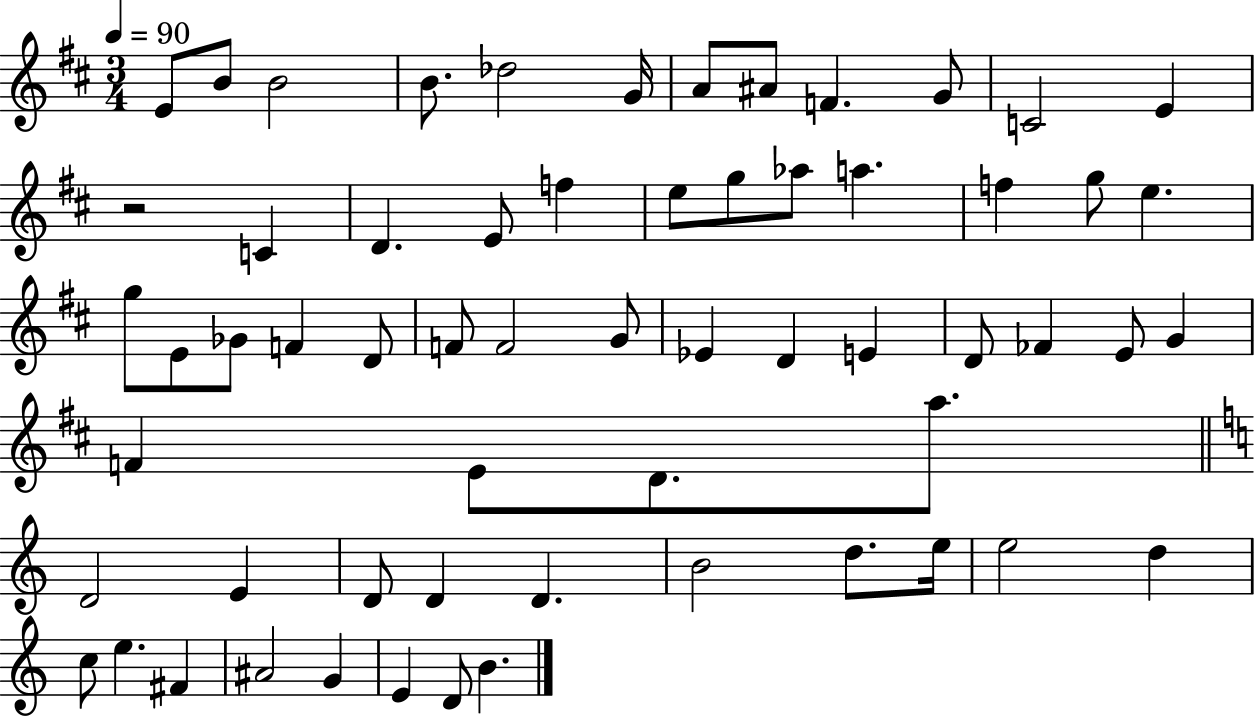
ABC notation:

X:1
T:
M:3/4
L:1/8
Q:1/4=90
K:D
E B B4 | B3/2 _d4 G/2 | A ^A =F3 G | =C4 E2 |
z4 =C2 | D3 E =f2 | e g _a =a3 | =f2 g e3 |
g E _G =F2 D | =F =F4 G | _E2 D2 =E2 | D _F2 E G2 |
=F2 E D3/2 a3/2 ||
K:Am
D4 E2 | D D2 D3 | B4 d3/2 e/2 | e4 d2 |
c e3 ^F2 | ^A4 G2 | E2 D B3 |]